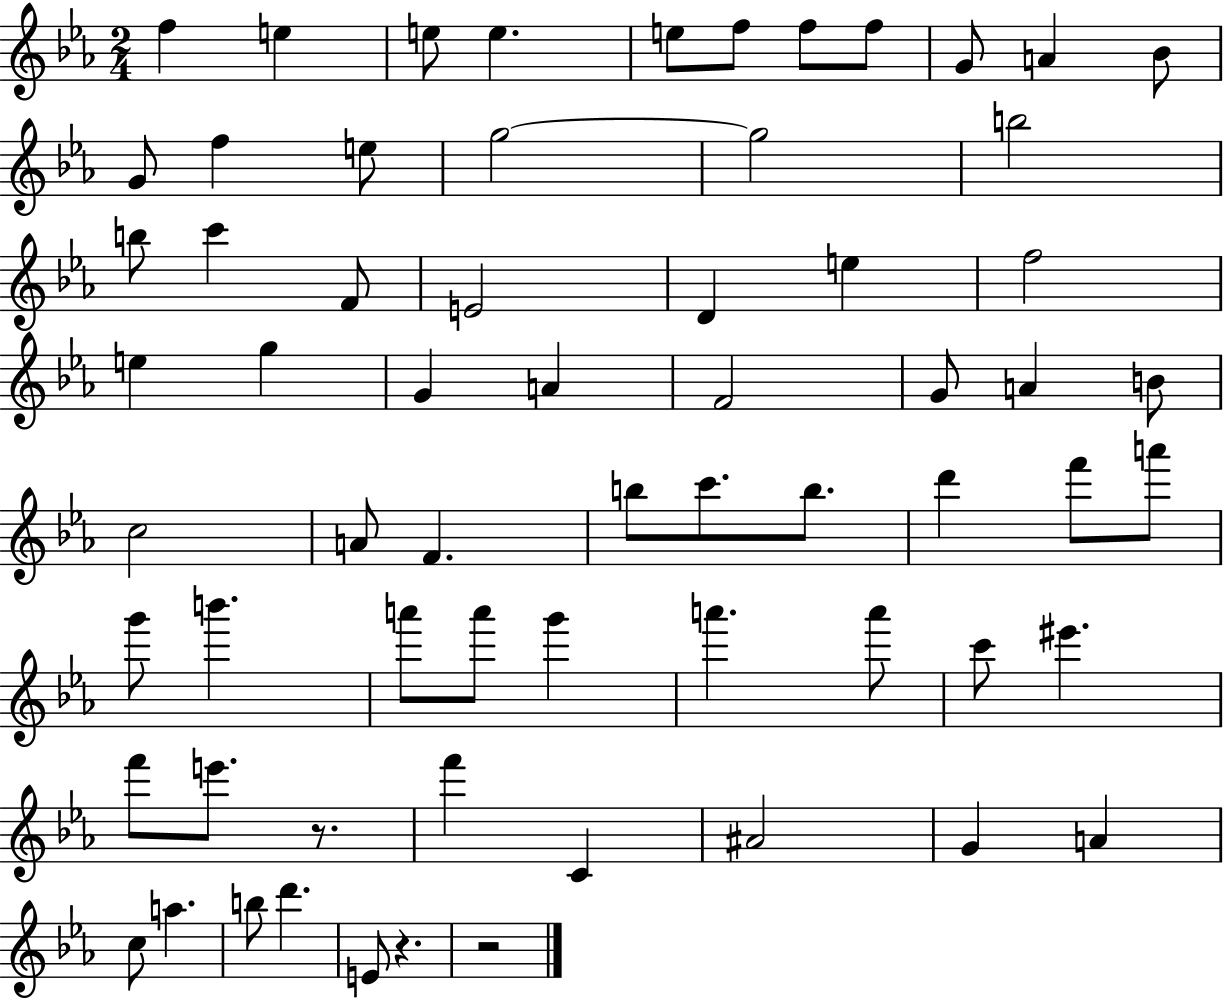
{
  \clef treble
  \numericTimeSignature
  \time 2/4
  \key ees \major
  f''4 e''4 | e''8 e''4. | e''8 f''8 f''8 f''8 | g'8 a'4 bes'8 | \break g'8 f''4 e''8 | g''2~ | g''2 | b''2 | \break b''8 c'''4 f'8 | e'2 | d'4 e''4 | f''2 | \break e''4 g''4 | g'4 a'4 | f'2 | g'8 a'4 b'8 | \break c''2 | a'8 f'4. | b''8 c'''8. b''8. | d'''4 f'''8 a'''8 | \break g'''8 b'''4. | a'''8 a'''8 g'''4 | a'''4. a'''8 | c'''8 eis'''4. | \break f'''8 e'''8. r8. | f'''4 c'4 | ais'2 | g'4 a'4 | \break c''8 a''4. | b''8 d'''4. | e'8 r4. | r2 | \break \bar "|."
}